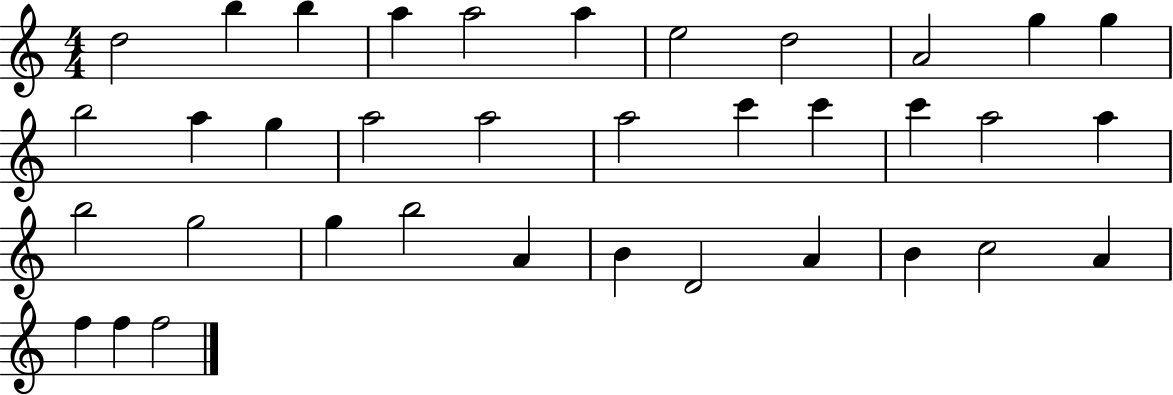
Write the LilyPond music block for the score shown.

{
  \clef treble
  \numericTimeSignature
  \time 4/4
  \key c \major
  d''2 b''4 b''4 | a''4 a''2 a''4 | e''2 d''2 | a'2 g''4 g''4 | \break b''2 a''4 g''4 | a''2 a''2 | a''2 c'''4 c'''4 | c'''4 a''2 a''4 | \break b''2 g''2 | g''4 b''2 a'4 | b'4 d'2 a'4 | b'4 c''2 a'4 | \break f''4 f''4 f''2 | \bar "|."
}